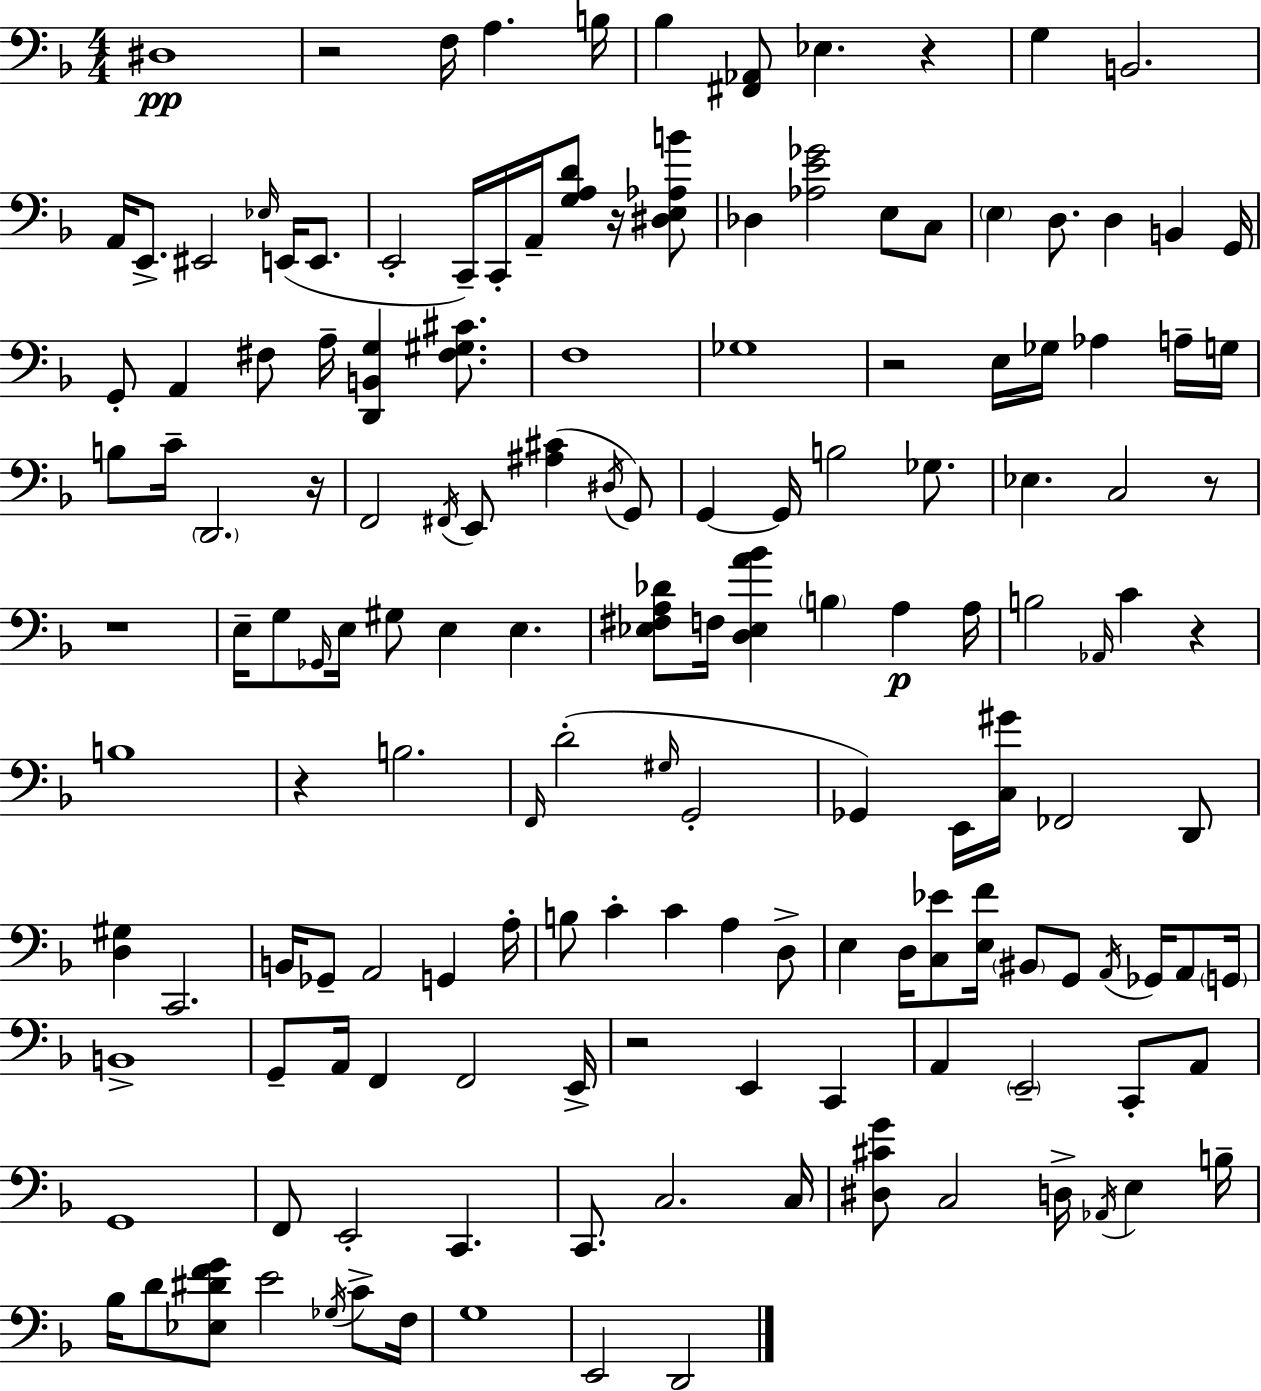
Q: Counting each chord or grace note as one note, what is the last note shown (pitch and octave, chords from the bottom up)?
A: D2